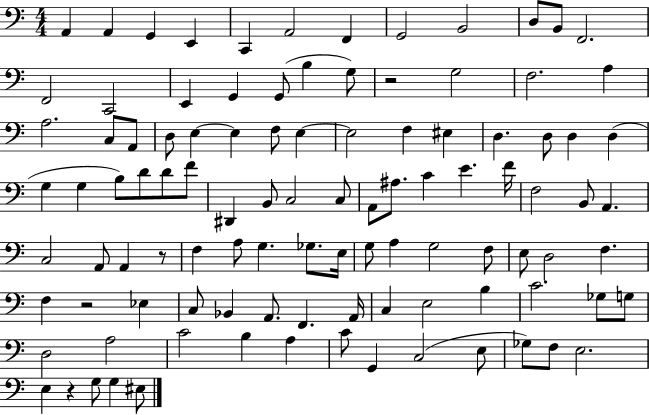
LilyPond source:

{
  \clef bass
  \numericTimeSignature
  \time 4/4
  \key c \major
  a,4 a,4 g,4 e,4 | c,4 a,2 f,4 | g,2 b,2 | d8 b,8 f,2. | \break f,2 c,2 | e,4 g,4 g,8( b4 g8) | r2 g2 | f2. a4 | \break a2. c8 a,8 | d8 e4~ e4 f8 e4~ | e2 f4 eis4 | d4. d8 d4 d4( | \break g4 g4 b8) d'8 d'8 f'8 | dis,4 b,8 c2 c8 | a,8 ais8. c'4 e'4. f'16 | f2 b,8 a,4. | \break c2 a,8 a,4 r8 | f4 a8 g4. ges8. e16 | g8 a4 g2 f8 | e8 d2 f4. | \break f4 r2 ees4 | c8 bes,4 a,8. f,4. a,16 | c4 e2 b4 | c'2. ges8 g8 | \break d2 a2 | c'2 b4 a4 | c'8 g,4 c2( e8 | ges8) f8 e2. | \break e4 r4 g8 g4 eis8 | \bar "|."
}